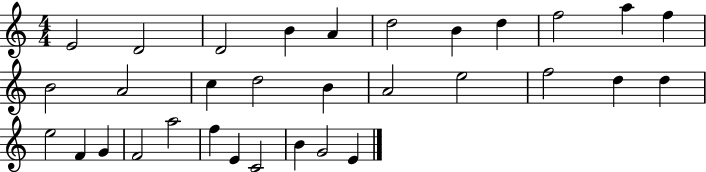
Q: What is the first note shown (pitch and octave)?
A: E4